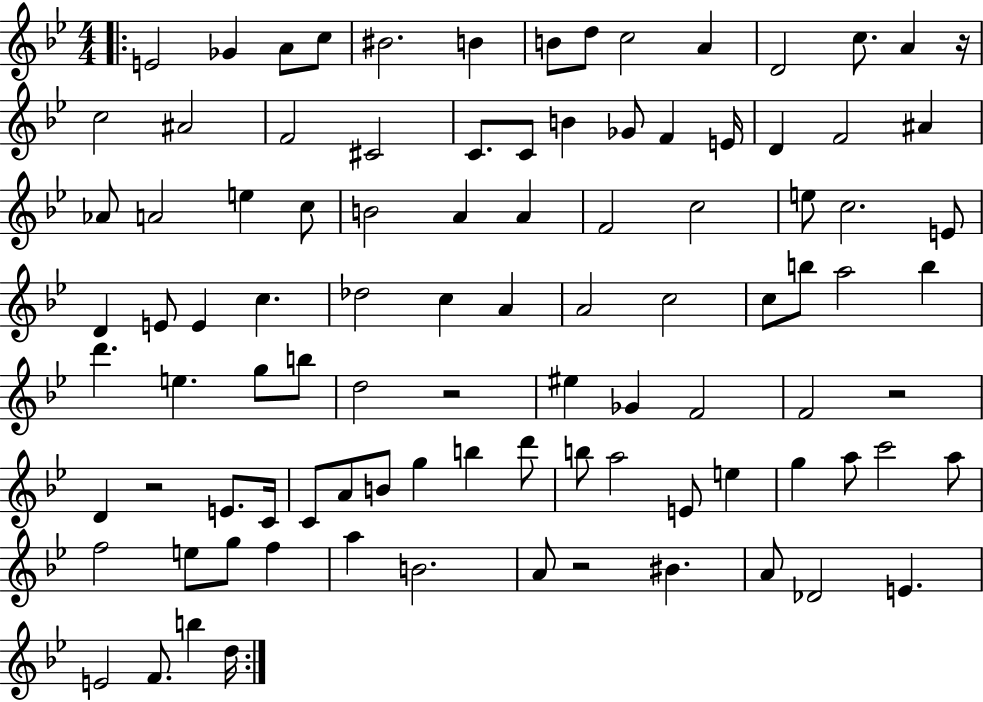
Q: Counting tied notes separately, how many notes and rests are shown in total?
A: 97